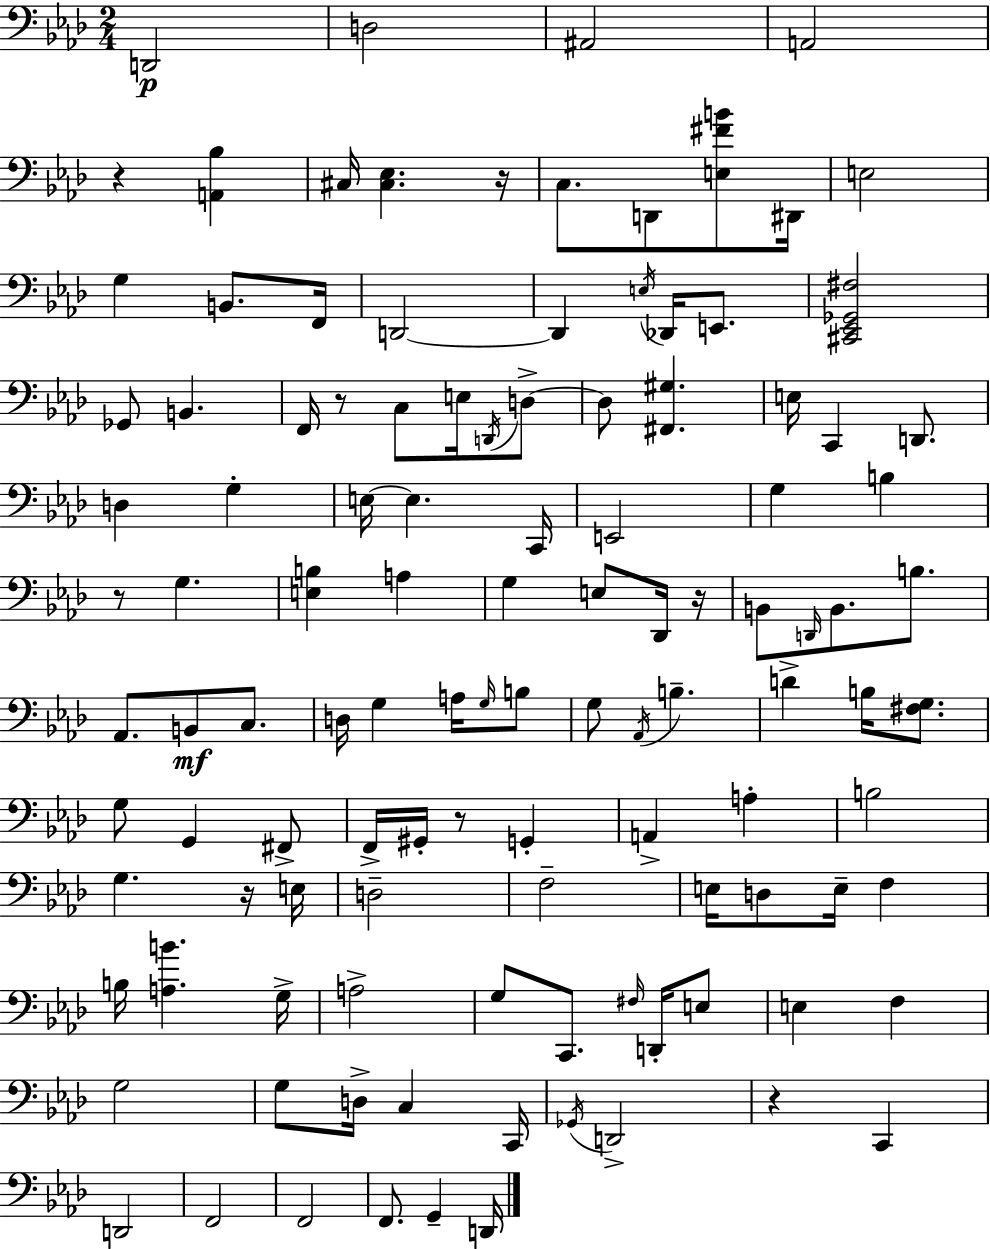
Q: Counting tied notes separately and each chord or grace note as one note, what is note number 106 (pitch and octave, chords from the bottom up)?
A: G2